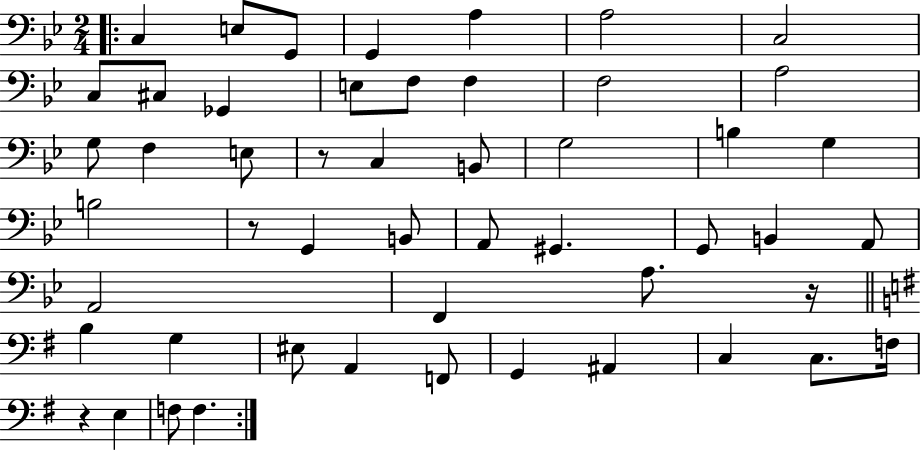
C3/q E3/e G2/e G2/q A3/q A3/h C3/h C3/e C#3/e Gb2/q E3/e F3/e F3/q F3/h A3/h G3/e F3/q E3/e R/e C3/q B2/e G3/h B3/q G3/q B3/h R/e G2/q B2/e A2/e G#2/q. G2/e B2/q A2/e A2/h F2/q A3/e. R/s B3/q G3/q E#3/e A2/q F2/e G2/q A#2/q C3/q C3/e. F3/s R/q E3/q F3/e F3/q.